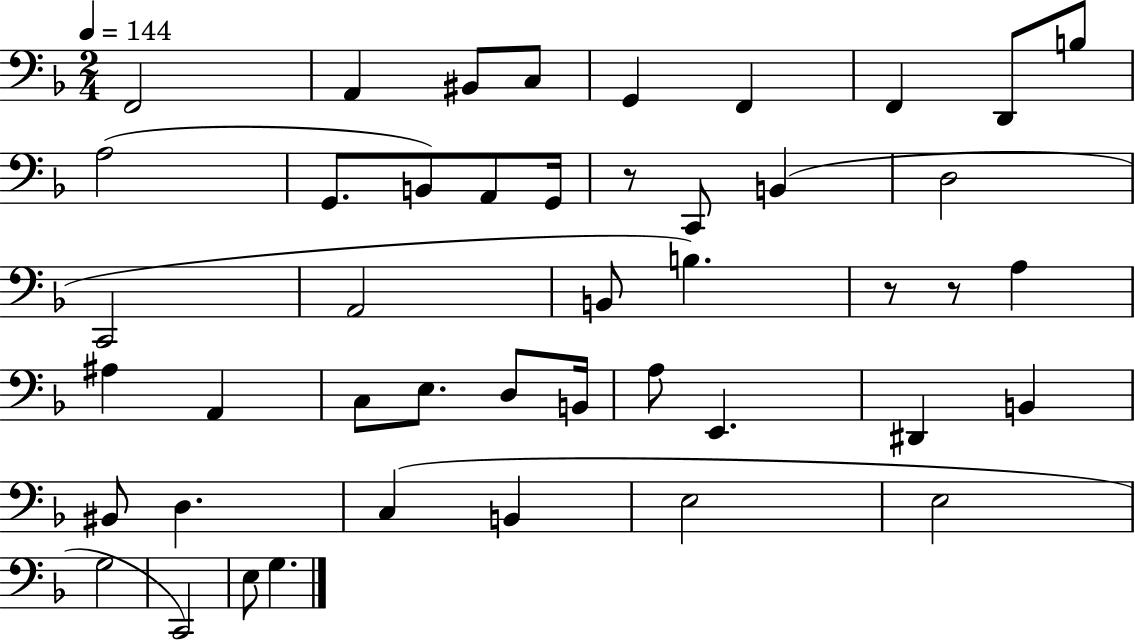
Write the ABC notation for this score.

X:1
T:
M:2/4
L:1/8
Q:1/4=144
K:F clef=bass
F,,4 | A,,2 ^B,, C, | G,,2 F,,2 | F,,2 D,, =B, |
(A,4 | G,,3/2 =B,,) A,, G,,/2 | z C,, (=B,,2 | D,4 |
C,,4 | A,,4 | =B,, =B,3) | z z A,2 |
^A,2 =A,,2 | C, E,3/2 D, =B,,/2 | A, E,,3 | ^D,,2 =B,,2 |
^B,, D,3 | (C,2 =B,,2 | E,4 | E,4 |
G,4 | C,,4) | E, G,3 |]